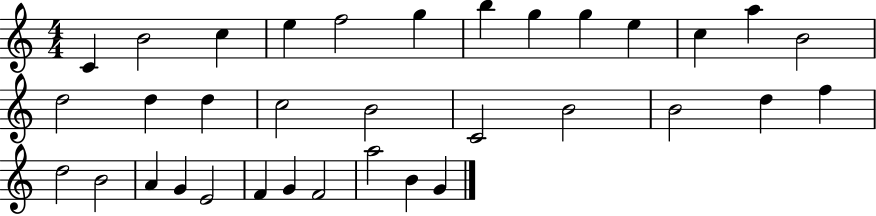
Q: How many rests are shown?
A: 0